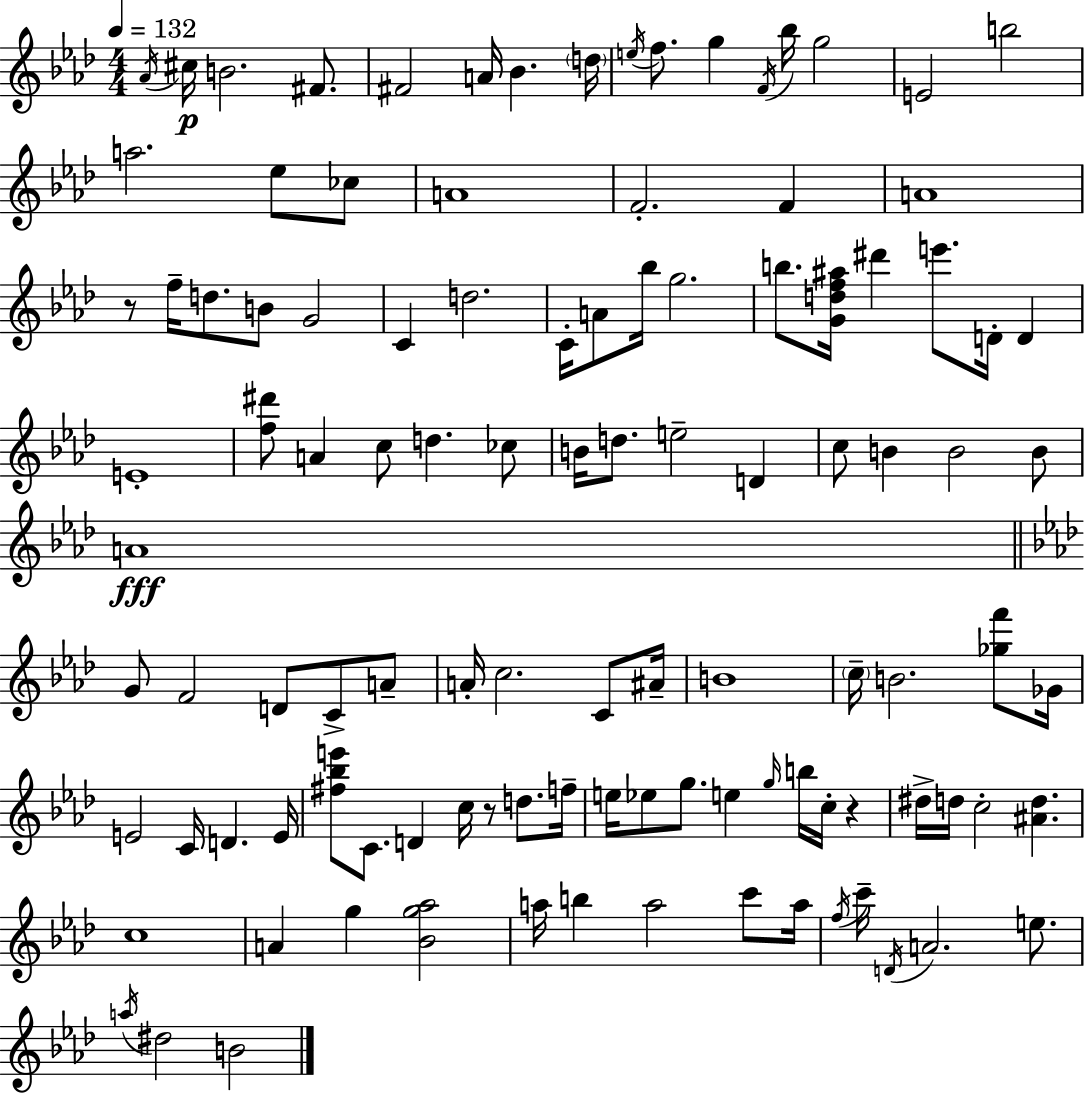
{Ab4/s} C#5/s B4/h. F#4/e. F#4/h A4/s Bb4/q. D5/s {E5/s} F5/e. G5/q {F4/s} Bb5/s G5/h E4/h B5/h A5/h. Eb5/e Cb5/e A4/w F4/h. F4/q A4/w R/e F5/s D5/e. B4/e G4/h C4/q D5/h. C4/s A4/e Bb5/s G5/h. B5/e. [G4,D5,F5,A#5]/s D#6/q E6/e. D4/s D4/q E4/w [F5,D#6]/e A4/q C5/e D5/q. Cb5/e B4/s D5/e. E5/h D4/q C5/e B4/q B4/h B4/e A4/w G4/e F4/h D4/e C4/e A4/e A4/s C5/h. C4/e A#4/s B4/w C5/s B4/h. [Gb5,F6]/e Gb4/s E4/h C4/s D4/q. E4/s [F#5,Bb5,E6]/e C4/e. D4/q C5/s R/e D5/e. F5/s E5/s Eb5/e G5/e. E5/q {G5/s} B5/s C5/s R/q D#5/s D5/s C5/h [A#4,D5]/q. C5/w A4/q G5/q [Bb4,G5,Ab5]/h A5/s B5/q A5/h C6/e A5/s {F5/s} C6/s {D4/s} A4/h. E5/e. {A5/s} D#5/h B4/h